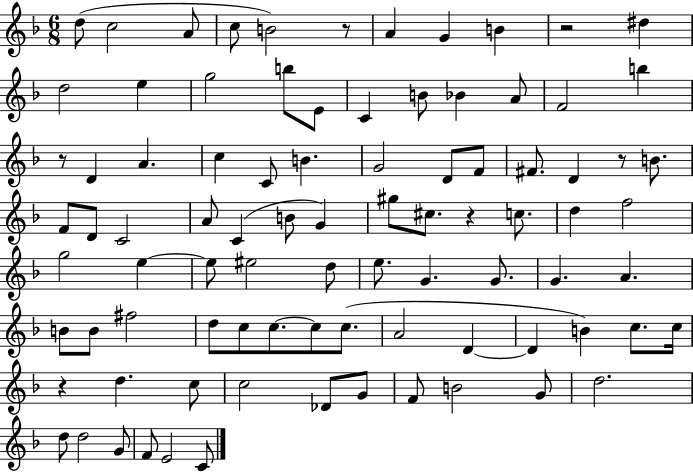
D5/e C5/h A4/e C5/e B4/h R/e A4/q G4/q B4/q R/h D#5/q D5/h E5/q G5/h B5/e E4/e C4/q B4/e Bb4/q A4/e F4/h B5/q R/e D4/q A4/q. C5/q C4/e B4/q. G4/h D4/e F4/e F#4/e. D4/q R/e B4/e. F4/e D4/e C4/h A4/e C4/q B4/e G4/q G#5/e C#5/e. R/q C5/e. D5/q F5/h G5/h E5/q E5/e E#5/h D5/e E5/e. G4/q. G4/e. G4/q. A4/q. B4/e B4/e F#5/h D5/e C5/e C5/e. C5/e C5/e. A4/h D4/q D4/q B4/q C5/e. C5/s R/q D5/q. C5/e C5/h Db4/e G4/e F4/e B4/h G4/e D5/h. D5/e D5/h G4/e F4/e E4/h C4/e